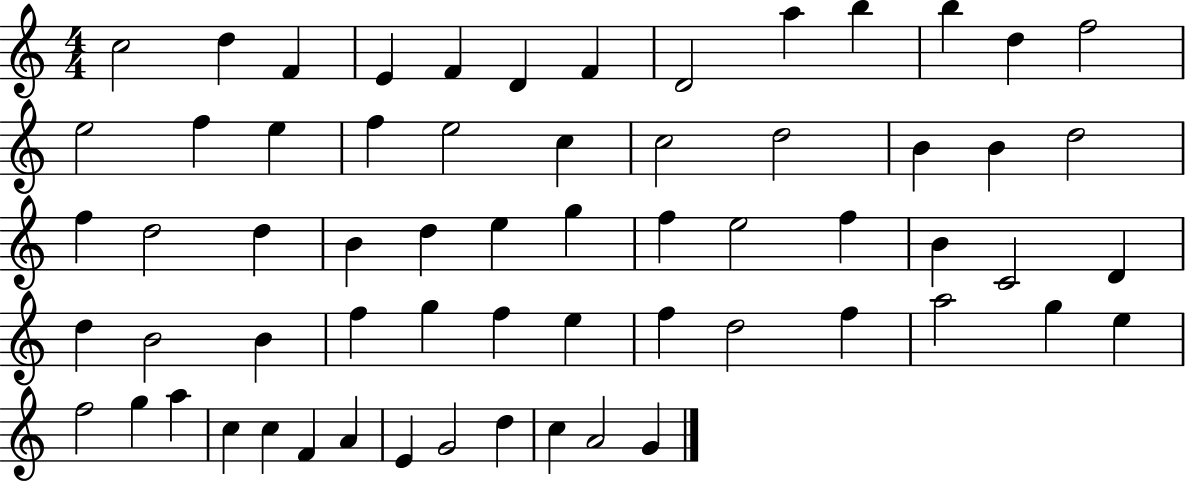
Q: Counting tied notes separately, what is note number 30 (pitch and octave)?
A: E5